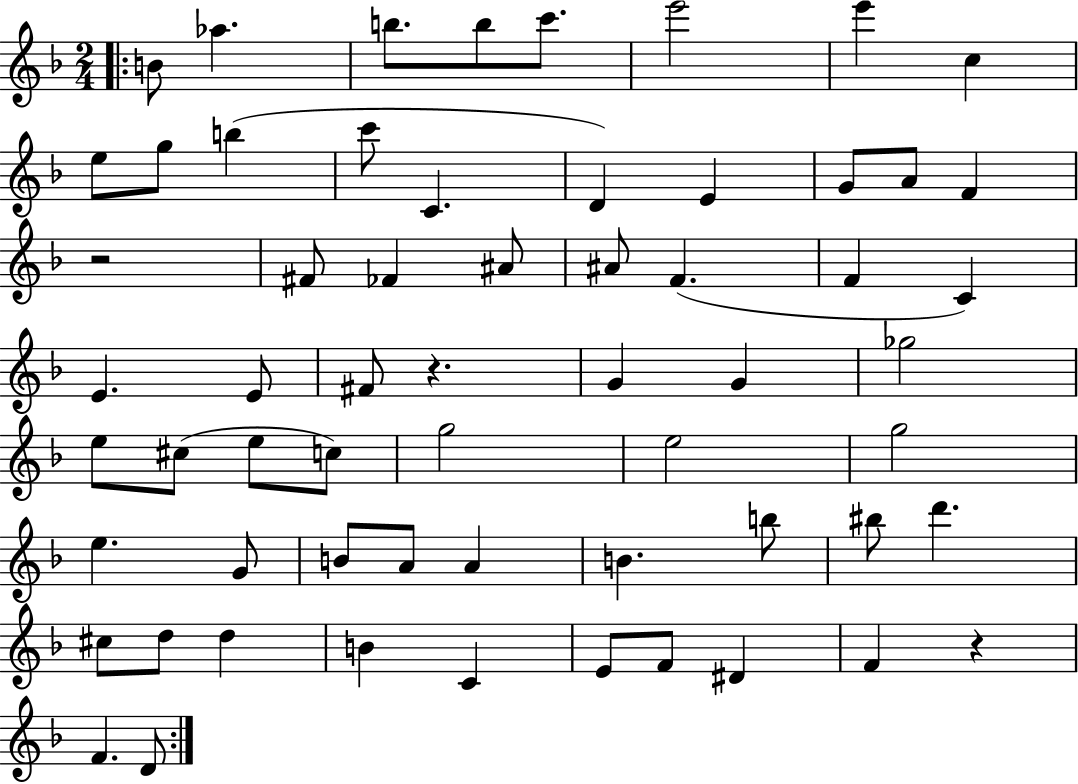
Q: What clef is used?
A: treble